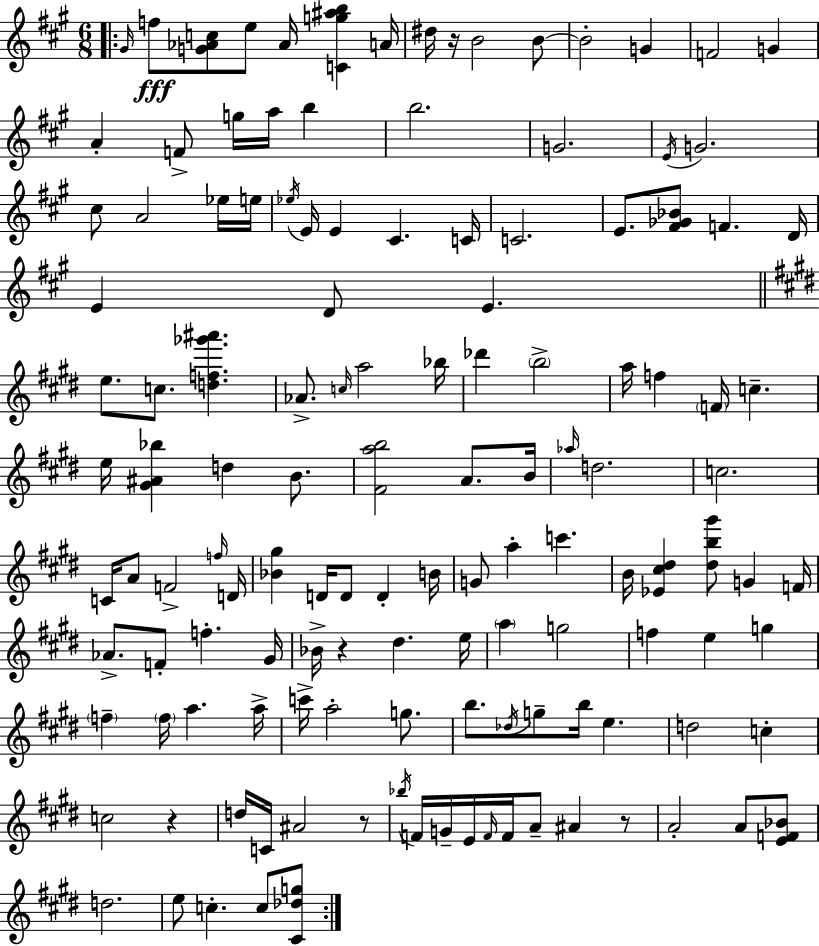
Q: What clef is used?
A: treble